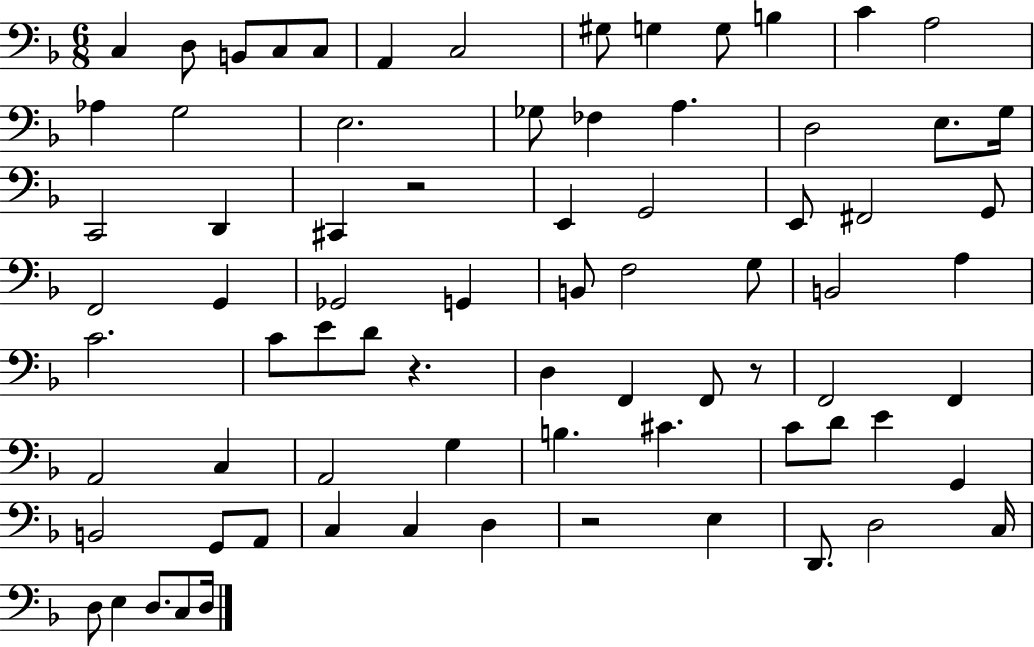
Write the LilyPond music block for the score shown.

{
  \clef bass
  \numericTimeSignature
  \time 6/8
  \key f \major
  c4 d8 b,8 c8 c8 | a,4 c2 | gis8 g4 g8 b4 | c'4 a2 | \break aes4 g2 | e2. | ges8 fes4 a4. | d2 e8. g16 | \break c,2 d,4 | cis,4 r2 | e,4 g,2 | e,8 fis,2 g,8 | \break f,2 g,4 | ges,2 g,4 | b,8 f2 g8 | b,2 a4 | \break c'2. | c'8 e'8 d'8 r4. | d4 f,4 f,8 r8 | f,2 f,4 | \break a,2 c4 | a,2 g4 | b4. cis'4. | c'8 d'8 e'4 g,4 | \break b,2 g,8 a,8 | c4 c4 d4 | r2 e4 | d,8. d2 c16 | \break d8 e4 d8. c8 d16 | \bar "|."
}